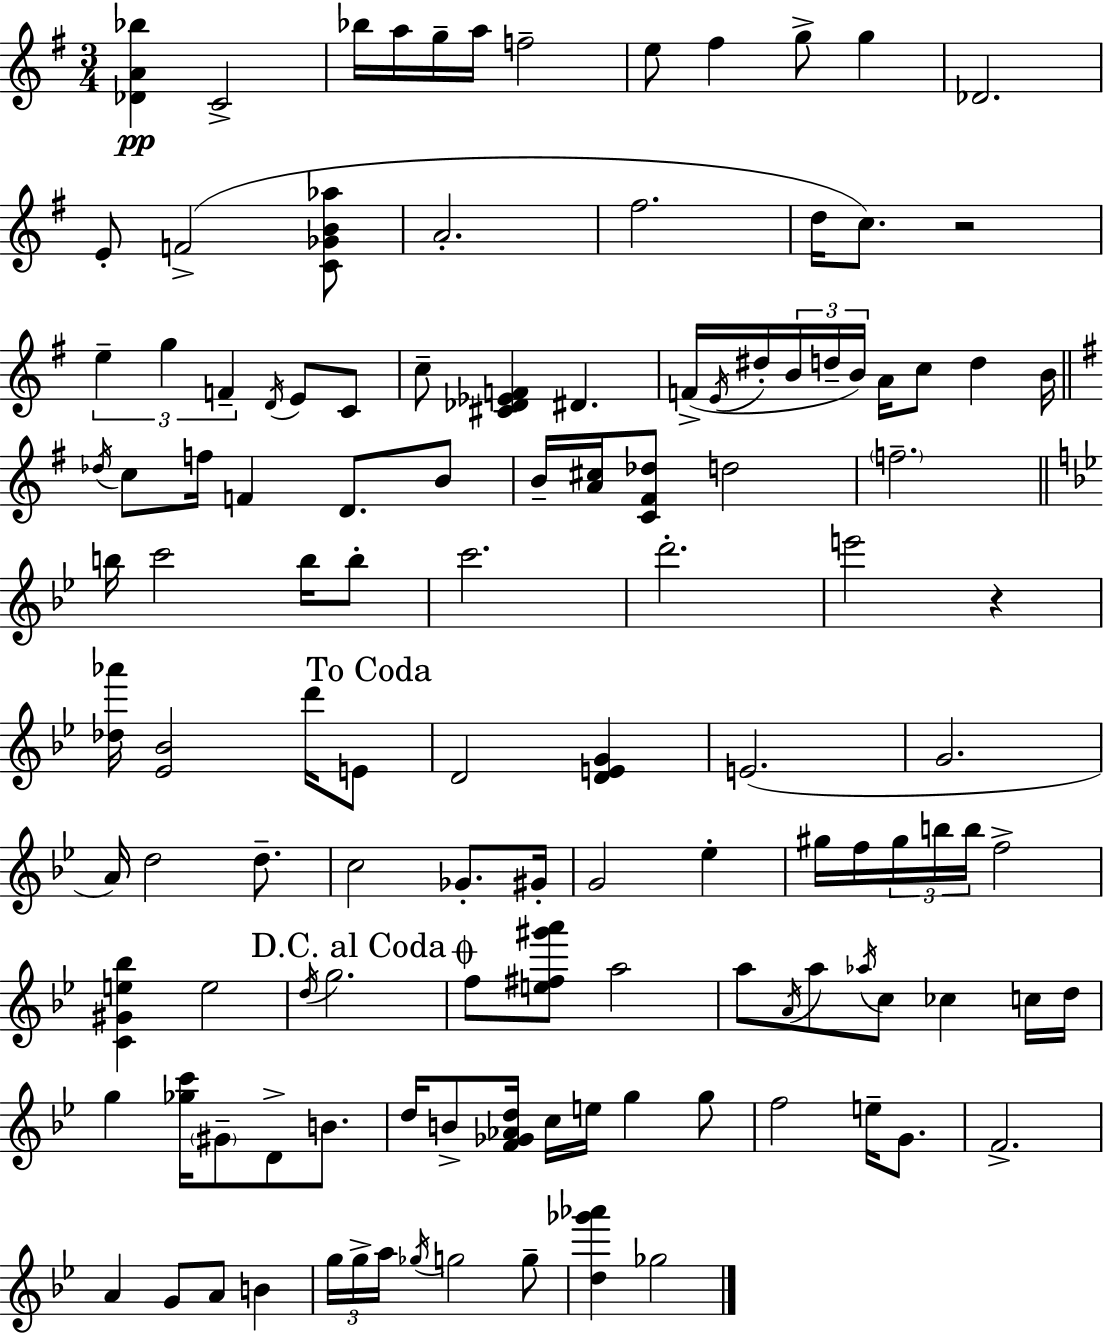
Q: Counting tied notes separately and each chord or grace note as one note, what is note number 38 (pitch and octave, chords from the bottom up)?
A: B4